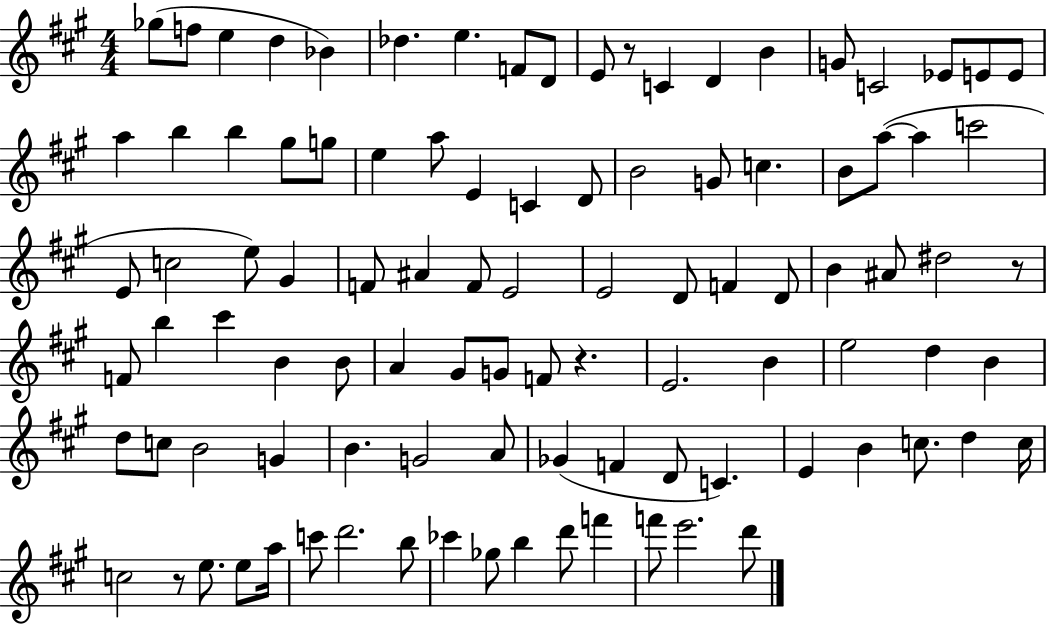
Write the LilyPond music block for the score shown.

{
  \clef treble
  \numericTimeSignature
  \time 4/4
  \key a \major
  ges''8( f''8 e''4 d''4 bes'4) | des''4. e''4. f'8 d'8 | e'8 r8 c'4 d'4 b'4 | g'8 c'2 ees'8 e'8 e'8 | \break a''4 b''4 b''4 gis''8 g''8 | e''4 a''8 e'4 c'4 d'8 | b'2 g'8 c''4. | b'8 a''8~( a''4 c'''2 | \break e'8 c''2 e''8) gis'4 | f'8 ais'4 f'8 e'2 | e'2 d'8 f'4 d'8 | b'4 ais'8 dis''2 r8 | \break f'8 b''4 cis'''4 b'4 b'8 | a'4 gis'8 g'8 f'8 r4. | e'2. b'4 | e''2 d''4 b'4 | \break d''8 c''8 b'2 g'4 | b'4. g'2 a'8 | ges'4( f'4 d'8 c'4.) | e'4 b'4 c''8. d''4 c''16 | \break c''2 r8 e''8. e''8 a''16 | c'''8 d'''2. b''8 | ces'''4 ges''8 b''4 d'''8 f'''4 | f'''8 e'''2. d'''8 | \break \bar "|."
}